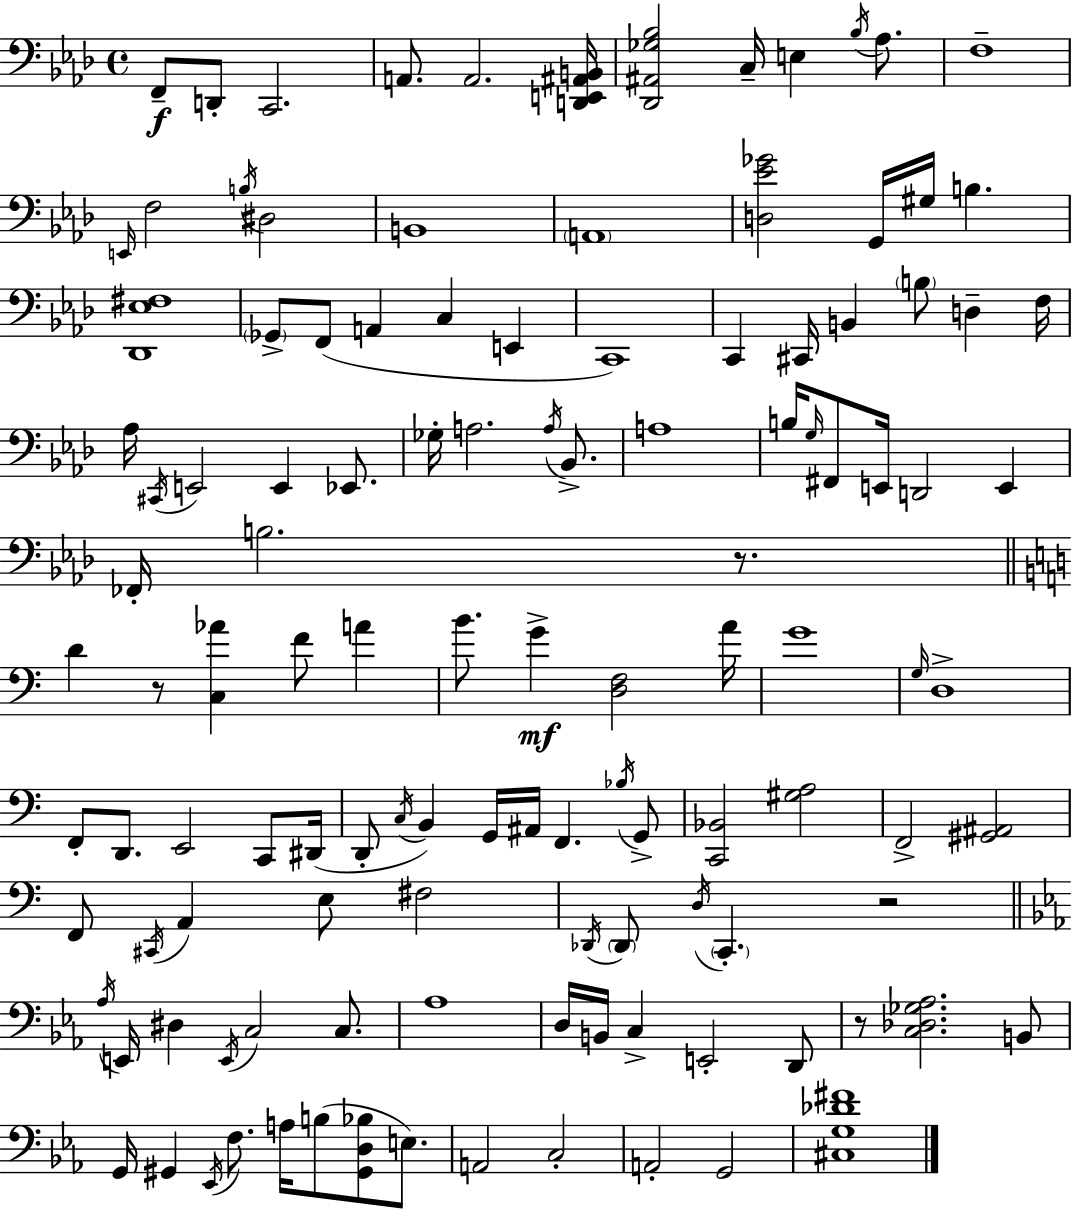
F2/e D2/e C2/h. A2/e. A2/h. [D2,E2,A#2,B2]/s [Db2,A#2,Gb3,Bb3]/h C3/s E3/q {Bb3/s} Ab3/e. F3/w {E2/s} F3/h {B3/s} D#3/h B2/w A2/w [D3,Eb4,Gb4]/h G2/s G#3/s B3/q. [Db2,Eb3,F#3]/w Gb2/e F2/e A2/q C3/q E2/q C2/w C2/q C#2/s B2/q B3/e D3/q F3/s Ab3/s {C#2/s} E2/h E2/q Eb2/e. Gb3/s A3/h. {A3/s} Bb2/e. A3/w B3/s {G3/s} F#2/e E2/s D2/h E2/q Fb2/s B3/h. R/e. D4/q R/e [C3,Ab4]/q F4/e A4/q B4/e. G4/q [D3,F3]/h A4/s G4/w {G3/s} D3/w F2/e D2/e. E2/h C2/e D#2/s D2/e {C3/s} B2/q G2/s A#2/s F2/q. {Bb3/s} G2/e [C2,Bb2]/h [G#3,A3]/h F2/h [G#2,A#2]/h F2/e {C#2/s} A2/q E3/e F#3/h {Db2/s} Db2/e {D3/s} C2/q. R/h {Ab3/s} E2/s D#3/q {E2/s} C3/h C3/e. Ab3/w D3/s B2/s C3/q E2/h D2/e R/e [C3,Db3,Gb3,Ab3]/h. B2/e G2/s G#2/q {Eb2/s} F3/e. A3/s B3/e [G#2,D3,Bb3]/e E3/e. A2/h C3/h A2/h G2/h [C#3,G3,Db4,F#4]/w